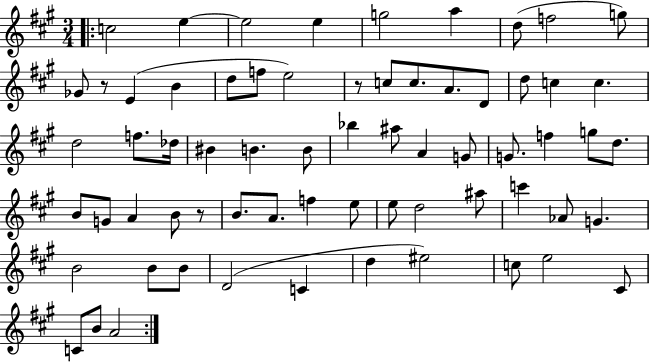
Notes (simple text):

C5/h E5/q E5/h E5/q G5/h A5/q D5/e F5/h G5/e Gb4/e R/e E4/q B4/q D5/e F5/e E5/h R/e C5/e C5/e. A4/e. D4/e D5/e C5/q C5/q. D5/h F5/e. Db5/s B#4/q B4/q. B4/e Bb5/q A#5/e A4/q G4/e G4/e. F5/q G5/e D5/e. B4/e G4/e A4/q B4/e R/e B4/e. A4/e. F5/q E5/e E5/e D5/h A#5/e C6/q Ab4/e G4/q. B4/h B4/e B4/e D4/h C4/q D5/q E#5/h C5/e E5/h C#4/e C4/e B4/e A4/h